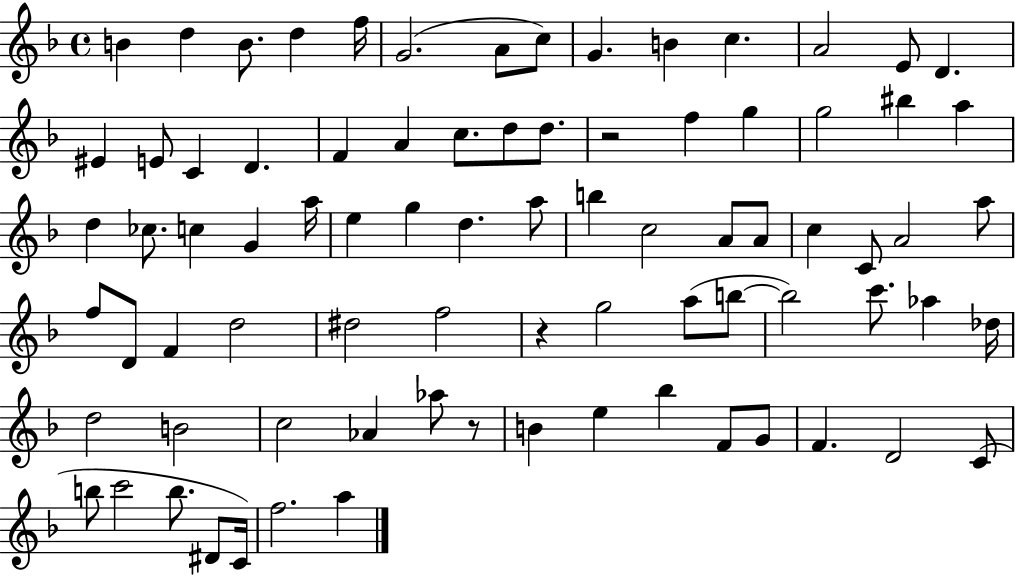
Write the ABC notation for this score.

X:1
T:
M:C
L:1/8
K:F
=B2 d2 =B3/2 d2 f/2 | (G6 A c) | G3 =B2 c3 | A4 E D3 |
^E2 =E C2 D3 | F2 A2 c3/2 d d3/2 | z4 f2 g2 | g4 ^b2 a2 |
d2 _c3/2 =c2 G2 a/2 | e2 g2 d3 a | =b2 c4 A A | c2 C A4 a |
f D F2 d4 | ^d4 f4 | z2 g4 (a =b- | =b4) c'3/2 _a2 _d/2 |
d4 =B4 | c4 _A2 _a z | =B2 e2 _b2 F G | F3 D4 (C |
=b c'4 =b3/2 ^D C/2) | f6 a2 |]